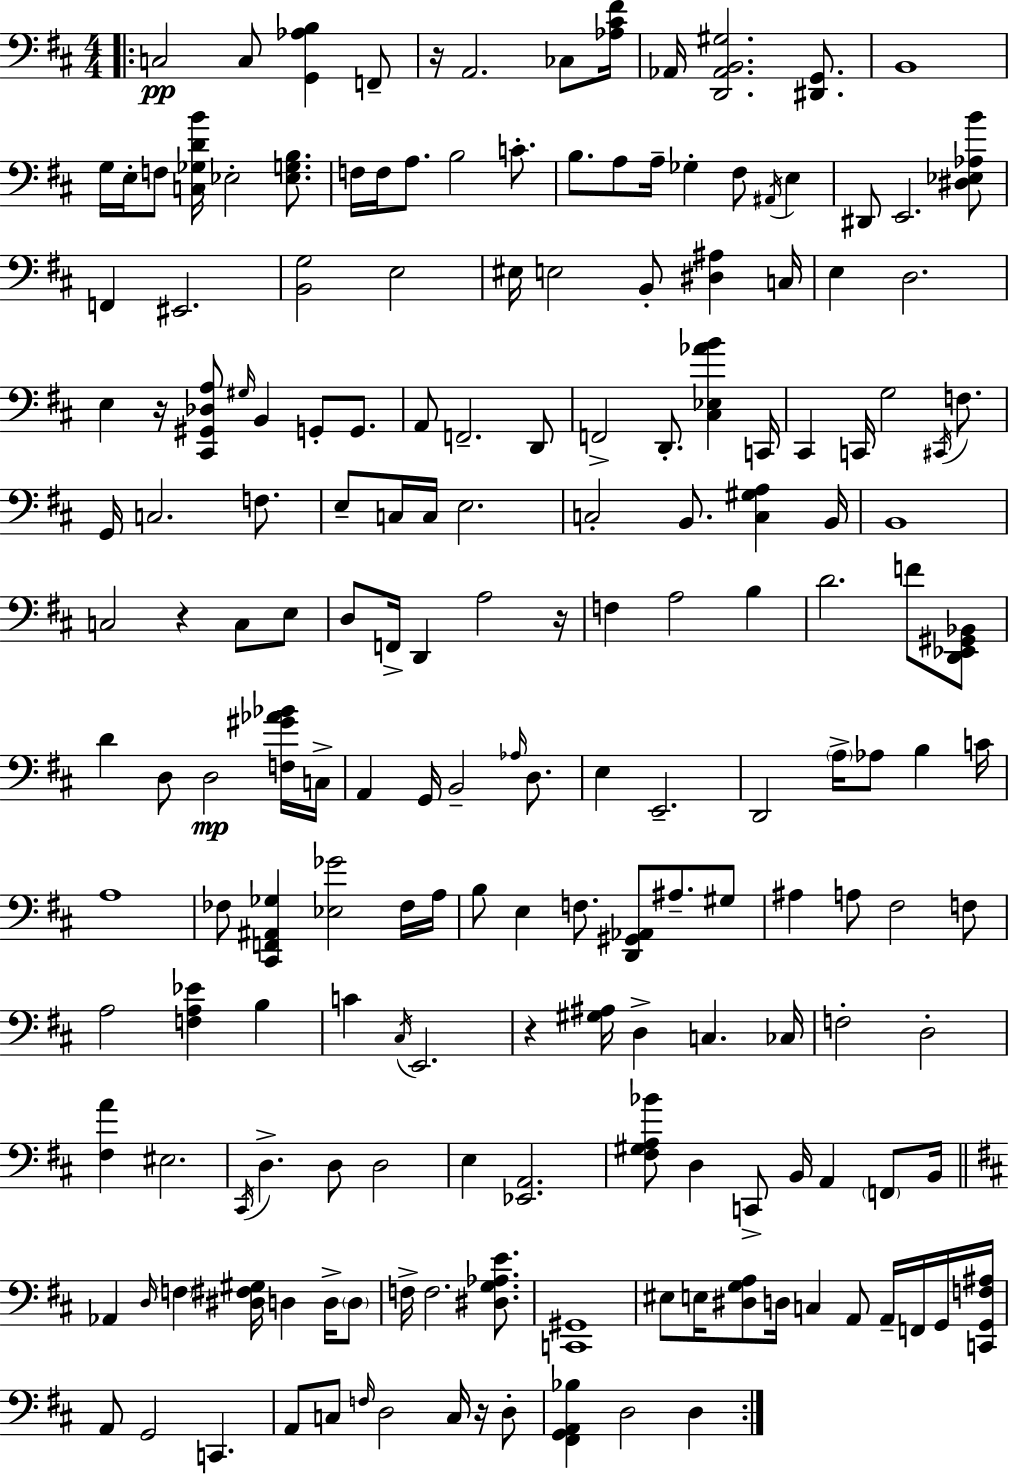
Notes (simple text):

C3/h C3/e [G2,Ab3,B3]/q F2/e R/s A2/h. Cb3/e [Ab3,C#4,F#4]/s Ab2/s [D2,Ab2,B2,G#3]/h. [D#2,G2]/e. B2/w G3/s E3/s F3/e [C3,Gb3,D4,B4]/s Eb3/h [Eb3,G3,B3]/e. F3/s F3/s A3/e. B3/h C4/e. B3/e. A3/e A3/s Gb3/q F#3/e {A#2/s} E3/q D#2/e E2/h. [D#3,Eb3,Ab3,B4]/e F2/q E#2/h. [B2,G3]/h E3/h E#3/s E3/h B2/e [D#3,A#3]/q C3/s E3/q D3/h. E3/q R/s [C#2,G#2,Db3,A3]/e {G#3/s} B2/q G2/e G2/e. A2/e F2/h. D2/e F2/h D2/e. [C#3,Eb3,Ab4,B4]/q C2/s C#2/q C2/s G3/h {C#2/s} F3/e. G2/s C3/h. F3/e. E3/e C3/s C3/s E3/h. C3/h B2/e. [C3,G#3,A3]/q B2/s B2/w C3/h R/q C3/e E3/e D3/e F2/s D2/q A3/h R/s F3/q A3/h B3/q D4/h. F4/e [D2,Eb2,G#2,Bb2]/e D4/q D3/e D3/h [F3,G#4,Ab4,Bb4]/s C3/s A2/q G2/s B2/h {Ab3/s} D3/e. E3/q E2/h. D2/h A3/s Ab3/e B3/q C4/s A3/w Fb3/e [C#2,F2,A#2,Gb3]/q [Eb3,Gb4]/h Fb3/s A3/s B3/e E3/q F3/e. [D2,G#2,Ab2]/e A#3/e. G#3/e A#3/q A3/e F#3/h F3/e A3/h [F3,A3,Eb4]/q B3/q C4/q {C#3/s} E2/h. R/q [G#3,A#3]/s D3/q C3/q. Cb3/s F3/h D3/h [F#3,A4]/q E#3/h. {C#2/s} D3/q. D3/e D3/h E3/q [Eb2,A2]/h. [F#3,G#3,A3,Bb4]/e D3/q C2/e B2/s A2/q F2/e B2/s Ab2/q {D3/s} F3/q [D#3,F#3,G#3]/s D3/q D3/s D3/e F3/s F3/h. [D#3,G3,Ab3,E4]/e. [C2,G#2]/w E#3/e E3/s [D#3,G3,A3]/e D3/s C3/q A2/e A2/s F2/s G2/s [C2,G2,F3,A#3]/s A2/e G2/h C2/q. A2/e C3/e {F3/s} D3/h C3/s R/s D3/e [F#2,G2,A2,Bb3]/q D3/h D3/q